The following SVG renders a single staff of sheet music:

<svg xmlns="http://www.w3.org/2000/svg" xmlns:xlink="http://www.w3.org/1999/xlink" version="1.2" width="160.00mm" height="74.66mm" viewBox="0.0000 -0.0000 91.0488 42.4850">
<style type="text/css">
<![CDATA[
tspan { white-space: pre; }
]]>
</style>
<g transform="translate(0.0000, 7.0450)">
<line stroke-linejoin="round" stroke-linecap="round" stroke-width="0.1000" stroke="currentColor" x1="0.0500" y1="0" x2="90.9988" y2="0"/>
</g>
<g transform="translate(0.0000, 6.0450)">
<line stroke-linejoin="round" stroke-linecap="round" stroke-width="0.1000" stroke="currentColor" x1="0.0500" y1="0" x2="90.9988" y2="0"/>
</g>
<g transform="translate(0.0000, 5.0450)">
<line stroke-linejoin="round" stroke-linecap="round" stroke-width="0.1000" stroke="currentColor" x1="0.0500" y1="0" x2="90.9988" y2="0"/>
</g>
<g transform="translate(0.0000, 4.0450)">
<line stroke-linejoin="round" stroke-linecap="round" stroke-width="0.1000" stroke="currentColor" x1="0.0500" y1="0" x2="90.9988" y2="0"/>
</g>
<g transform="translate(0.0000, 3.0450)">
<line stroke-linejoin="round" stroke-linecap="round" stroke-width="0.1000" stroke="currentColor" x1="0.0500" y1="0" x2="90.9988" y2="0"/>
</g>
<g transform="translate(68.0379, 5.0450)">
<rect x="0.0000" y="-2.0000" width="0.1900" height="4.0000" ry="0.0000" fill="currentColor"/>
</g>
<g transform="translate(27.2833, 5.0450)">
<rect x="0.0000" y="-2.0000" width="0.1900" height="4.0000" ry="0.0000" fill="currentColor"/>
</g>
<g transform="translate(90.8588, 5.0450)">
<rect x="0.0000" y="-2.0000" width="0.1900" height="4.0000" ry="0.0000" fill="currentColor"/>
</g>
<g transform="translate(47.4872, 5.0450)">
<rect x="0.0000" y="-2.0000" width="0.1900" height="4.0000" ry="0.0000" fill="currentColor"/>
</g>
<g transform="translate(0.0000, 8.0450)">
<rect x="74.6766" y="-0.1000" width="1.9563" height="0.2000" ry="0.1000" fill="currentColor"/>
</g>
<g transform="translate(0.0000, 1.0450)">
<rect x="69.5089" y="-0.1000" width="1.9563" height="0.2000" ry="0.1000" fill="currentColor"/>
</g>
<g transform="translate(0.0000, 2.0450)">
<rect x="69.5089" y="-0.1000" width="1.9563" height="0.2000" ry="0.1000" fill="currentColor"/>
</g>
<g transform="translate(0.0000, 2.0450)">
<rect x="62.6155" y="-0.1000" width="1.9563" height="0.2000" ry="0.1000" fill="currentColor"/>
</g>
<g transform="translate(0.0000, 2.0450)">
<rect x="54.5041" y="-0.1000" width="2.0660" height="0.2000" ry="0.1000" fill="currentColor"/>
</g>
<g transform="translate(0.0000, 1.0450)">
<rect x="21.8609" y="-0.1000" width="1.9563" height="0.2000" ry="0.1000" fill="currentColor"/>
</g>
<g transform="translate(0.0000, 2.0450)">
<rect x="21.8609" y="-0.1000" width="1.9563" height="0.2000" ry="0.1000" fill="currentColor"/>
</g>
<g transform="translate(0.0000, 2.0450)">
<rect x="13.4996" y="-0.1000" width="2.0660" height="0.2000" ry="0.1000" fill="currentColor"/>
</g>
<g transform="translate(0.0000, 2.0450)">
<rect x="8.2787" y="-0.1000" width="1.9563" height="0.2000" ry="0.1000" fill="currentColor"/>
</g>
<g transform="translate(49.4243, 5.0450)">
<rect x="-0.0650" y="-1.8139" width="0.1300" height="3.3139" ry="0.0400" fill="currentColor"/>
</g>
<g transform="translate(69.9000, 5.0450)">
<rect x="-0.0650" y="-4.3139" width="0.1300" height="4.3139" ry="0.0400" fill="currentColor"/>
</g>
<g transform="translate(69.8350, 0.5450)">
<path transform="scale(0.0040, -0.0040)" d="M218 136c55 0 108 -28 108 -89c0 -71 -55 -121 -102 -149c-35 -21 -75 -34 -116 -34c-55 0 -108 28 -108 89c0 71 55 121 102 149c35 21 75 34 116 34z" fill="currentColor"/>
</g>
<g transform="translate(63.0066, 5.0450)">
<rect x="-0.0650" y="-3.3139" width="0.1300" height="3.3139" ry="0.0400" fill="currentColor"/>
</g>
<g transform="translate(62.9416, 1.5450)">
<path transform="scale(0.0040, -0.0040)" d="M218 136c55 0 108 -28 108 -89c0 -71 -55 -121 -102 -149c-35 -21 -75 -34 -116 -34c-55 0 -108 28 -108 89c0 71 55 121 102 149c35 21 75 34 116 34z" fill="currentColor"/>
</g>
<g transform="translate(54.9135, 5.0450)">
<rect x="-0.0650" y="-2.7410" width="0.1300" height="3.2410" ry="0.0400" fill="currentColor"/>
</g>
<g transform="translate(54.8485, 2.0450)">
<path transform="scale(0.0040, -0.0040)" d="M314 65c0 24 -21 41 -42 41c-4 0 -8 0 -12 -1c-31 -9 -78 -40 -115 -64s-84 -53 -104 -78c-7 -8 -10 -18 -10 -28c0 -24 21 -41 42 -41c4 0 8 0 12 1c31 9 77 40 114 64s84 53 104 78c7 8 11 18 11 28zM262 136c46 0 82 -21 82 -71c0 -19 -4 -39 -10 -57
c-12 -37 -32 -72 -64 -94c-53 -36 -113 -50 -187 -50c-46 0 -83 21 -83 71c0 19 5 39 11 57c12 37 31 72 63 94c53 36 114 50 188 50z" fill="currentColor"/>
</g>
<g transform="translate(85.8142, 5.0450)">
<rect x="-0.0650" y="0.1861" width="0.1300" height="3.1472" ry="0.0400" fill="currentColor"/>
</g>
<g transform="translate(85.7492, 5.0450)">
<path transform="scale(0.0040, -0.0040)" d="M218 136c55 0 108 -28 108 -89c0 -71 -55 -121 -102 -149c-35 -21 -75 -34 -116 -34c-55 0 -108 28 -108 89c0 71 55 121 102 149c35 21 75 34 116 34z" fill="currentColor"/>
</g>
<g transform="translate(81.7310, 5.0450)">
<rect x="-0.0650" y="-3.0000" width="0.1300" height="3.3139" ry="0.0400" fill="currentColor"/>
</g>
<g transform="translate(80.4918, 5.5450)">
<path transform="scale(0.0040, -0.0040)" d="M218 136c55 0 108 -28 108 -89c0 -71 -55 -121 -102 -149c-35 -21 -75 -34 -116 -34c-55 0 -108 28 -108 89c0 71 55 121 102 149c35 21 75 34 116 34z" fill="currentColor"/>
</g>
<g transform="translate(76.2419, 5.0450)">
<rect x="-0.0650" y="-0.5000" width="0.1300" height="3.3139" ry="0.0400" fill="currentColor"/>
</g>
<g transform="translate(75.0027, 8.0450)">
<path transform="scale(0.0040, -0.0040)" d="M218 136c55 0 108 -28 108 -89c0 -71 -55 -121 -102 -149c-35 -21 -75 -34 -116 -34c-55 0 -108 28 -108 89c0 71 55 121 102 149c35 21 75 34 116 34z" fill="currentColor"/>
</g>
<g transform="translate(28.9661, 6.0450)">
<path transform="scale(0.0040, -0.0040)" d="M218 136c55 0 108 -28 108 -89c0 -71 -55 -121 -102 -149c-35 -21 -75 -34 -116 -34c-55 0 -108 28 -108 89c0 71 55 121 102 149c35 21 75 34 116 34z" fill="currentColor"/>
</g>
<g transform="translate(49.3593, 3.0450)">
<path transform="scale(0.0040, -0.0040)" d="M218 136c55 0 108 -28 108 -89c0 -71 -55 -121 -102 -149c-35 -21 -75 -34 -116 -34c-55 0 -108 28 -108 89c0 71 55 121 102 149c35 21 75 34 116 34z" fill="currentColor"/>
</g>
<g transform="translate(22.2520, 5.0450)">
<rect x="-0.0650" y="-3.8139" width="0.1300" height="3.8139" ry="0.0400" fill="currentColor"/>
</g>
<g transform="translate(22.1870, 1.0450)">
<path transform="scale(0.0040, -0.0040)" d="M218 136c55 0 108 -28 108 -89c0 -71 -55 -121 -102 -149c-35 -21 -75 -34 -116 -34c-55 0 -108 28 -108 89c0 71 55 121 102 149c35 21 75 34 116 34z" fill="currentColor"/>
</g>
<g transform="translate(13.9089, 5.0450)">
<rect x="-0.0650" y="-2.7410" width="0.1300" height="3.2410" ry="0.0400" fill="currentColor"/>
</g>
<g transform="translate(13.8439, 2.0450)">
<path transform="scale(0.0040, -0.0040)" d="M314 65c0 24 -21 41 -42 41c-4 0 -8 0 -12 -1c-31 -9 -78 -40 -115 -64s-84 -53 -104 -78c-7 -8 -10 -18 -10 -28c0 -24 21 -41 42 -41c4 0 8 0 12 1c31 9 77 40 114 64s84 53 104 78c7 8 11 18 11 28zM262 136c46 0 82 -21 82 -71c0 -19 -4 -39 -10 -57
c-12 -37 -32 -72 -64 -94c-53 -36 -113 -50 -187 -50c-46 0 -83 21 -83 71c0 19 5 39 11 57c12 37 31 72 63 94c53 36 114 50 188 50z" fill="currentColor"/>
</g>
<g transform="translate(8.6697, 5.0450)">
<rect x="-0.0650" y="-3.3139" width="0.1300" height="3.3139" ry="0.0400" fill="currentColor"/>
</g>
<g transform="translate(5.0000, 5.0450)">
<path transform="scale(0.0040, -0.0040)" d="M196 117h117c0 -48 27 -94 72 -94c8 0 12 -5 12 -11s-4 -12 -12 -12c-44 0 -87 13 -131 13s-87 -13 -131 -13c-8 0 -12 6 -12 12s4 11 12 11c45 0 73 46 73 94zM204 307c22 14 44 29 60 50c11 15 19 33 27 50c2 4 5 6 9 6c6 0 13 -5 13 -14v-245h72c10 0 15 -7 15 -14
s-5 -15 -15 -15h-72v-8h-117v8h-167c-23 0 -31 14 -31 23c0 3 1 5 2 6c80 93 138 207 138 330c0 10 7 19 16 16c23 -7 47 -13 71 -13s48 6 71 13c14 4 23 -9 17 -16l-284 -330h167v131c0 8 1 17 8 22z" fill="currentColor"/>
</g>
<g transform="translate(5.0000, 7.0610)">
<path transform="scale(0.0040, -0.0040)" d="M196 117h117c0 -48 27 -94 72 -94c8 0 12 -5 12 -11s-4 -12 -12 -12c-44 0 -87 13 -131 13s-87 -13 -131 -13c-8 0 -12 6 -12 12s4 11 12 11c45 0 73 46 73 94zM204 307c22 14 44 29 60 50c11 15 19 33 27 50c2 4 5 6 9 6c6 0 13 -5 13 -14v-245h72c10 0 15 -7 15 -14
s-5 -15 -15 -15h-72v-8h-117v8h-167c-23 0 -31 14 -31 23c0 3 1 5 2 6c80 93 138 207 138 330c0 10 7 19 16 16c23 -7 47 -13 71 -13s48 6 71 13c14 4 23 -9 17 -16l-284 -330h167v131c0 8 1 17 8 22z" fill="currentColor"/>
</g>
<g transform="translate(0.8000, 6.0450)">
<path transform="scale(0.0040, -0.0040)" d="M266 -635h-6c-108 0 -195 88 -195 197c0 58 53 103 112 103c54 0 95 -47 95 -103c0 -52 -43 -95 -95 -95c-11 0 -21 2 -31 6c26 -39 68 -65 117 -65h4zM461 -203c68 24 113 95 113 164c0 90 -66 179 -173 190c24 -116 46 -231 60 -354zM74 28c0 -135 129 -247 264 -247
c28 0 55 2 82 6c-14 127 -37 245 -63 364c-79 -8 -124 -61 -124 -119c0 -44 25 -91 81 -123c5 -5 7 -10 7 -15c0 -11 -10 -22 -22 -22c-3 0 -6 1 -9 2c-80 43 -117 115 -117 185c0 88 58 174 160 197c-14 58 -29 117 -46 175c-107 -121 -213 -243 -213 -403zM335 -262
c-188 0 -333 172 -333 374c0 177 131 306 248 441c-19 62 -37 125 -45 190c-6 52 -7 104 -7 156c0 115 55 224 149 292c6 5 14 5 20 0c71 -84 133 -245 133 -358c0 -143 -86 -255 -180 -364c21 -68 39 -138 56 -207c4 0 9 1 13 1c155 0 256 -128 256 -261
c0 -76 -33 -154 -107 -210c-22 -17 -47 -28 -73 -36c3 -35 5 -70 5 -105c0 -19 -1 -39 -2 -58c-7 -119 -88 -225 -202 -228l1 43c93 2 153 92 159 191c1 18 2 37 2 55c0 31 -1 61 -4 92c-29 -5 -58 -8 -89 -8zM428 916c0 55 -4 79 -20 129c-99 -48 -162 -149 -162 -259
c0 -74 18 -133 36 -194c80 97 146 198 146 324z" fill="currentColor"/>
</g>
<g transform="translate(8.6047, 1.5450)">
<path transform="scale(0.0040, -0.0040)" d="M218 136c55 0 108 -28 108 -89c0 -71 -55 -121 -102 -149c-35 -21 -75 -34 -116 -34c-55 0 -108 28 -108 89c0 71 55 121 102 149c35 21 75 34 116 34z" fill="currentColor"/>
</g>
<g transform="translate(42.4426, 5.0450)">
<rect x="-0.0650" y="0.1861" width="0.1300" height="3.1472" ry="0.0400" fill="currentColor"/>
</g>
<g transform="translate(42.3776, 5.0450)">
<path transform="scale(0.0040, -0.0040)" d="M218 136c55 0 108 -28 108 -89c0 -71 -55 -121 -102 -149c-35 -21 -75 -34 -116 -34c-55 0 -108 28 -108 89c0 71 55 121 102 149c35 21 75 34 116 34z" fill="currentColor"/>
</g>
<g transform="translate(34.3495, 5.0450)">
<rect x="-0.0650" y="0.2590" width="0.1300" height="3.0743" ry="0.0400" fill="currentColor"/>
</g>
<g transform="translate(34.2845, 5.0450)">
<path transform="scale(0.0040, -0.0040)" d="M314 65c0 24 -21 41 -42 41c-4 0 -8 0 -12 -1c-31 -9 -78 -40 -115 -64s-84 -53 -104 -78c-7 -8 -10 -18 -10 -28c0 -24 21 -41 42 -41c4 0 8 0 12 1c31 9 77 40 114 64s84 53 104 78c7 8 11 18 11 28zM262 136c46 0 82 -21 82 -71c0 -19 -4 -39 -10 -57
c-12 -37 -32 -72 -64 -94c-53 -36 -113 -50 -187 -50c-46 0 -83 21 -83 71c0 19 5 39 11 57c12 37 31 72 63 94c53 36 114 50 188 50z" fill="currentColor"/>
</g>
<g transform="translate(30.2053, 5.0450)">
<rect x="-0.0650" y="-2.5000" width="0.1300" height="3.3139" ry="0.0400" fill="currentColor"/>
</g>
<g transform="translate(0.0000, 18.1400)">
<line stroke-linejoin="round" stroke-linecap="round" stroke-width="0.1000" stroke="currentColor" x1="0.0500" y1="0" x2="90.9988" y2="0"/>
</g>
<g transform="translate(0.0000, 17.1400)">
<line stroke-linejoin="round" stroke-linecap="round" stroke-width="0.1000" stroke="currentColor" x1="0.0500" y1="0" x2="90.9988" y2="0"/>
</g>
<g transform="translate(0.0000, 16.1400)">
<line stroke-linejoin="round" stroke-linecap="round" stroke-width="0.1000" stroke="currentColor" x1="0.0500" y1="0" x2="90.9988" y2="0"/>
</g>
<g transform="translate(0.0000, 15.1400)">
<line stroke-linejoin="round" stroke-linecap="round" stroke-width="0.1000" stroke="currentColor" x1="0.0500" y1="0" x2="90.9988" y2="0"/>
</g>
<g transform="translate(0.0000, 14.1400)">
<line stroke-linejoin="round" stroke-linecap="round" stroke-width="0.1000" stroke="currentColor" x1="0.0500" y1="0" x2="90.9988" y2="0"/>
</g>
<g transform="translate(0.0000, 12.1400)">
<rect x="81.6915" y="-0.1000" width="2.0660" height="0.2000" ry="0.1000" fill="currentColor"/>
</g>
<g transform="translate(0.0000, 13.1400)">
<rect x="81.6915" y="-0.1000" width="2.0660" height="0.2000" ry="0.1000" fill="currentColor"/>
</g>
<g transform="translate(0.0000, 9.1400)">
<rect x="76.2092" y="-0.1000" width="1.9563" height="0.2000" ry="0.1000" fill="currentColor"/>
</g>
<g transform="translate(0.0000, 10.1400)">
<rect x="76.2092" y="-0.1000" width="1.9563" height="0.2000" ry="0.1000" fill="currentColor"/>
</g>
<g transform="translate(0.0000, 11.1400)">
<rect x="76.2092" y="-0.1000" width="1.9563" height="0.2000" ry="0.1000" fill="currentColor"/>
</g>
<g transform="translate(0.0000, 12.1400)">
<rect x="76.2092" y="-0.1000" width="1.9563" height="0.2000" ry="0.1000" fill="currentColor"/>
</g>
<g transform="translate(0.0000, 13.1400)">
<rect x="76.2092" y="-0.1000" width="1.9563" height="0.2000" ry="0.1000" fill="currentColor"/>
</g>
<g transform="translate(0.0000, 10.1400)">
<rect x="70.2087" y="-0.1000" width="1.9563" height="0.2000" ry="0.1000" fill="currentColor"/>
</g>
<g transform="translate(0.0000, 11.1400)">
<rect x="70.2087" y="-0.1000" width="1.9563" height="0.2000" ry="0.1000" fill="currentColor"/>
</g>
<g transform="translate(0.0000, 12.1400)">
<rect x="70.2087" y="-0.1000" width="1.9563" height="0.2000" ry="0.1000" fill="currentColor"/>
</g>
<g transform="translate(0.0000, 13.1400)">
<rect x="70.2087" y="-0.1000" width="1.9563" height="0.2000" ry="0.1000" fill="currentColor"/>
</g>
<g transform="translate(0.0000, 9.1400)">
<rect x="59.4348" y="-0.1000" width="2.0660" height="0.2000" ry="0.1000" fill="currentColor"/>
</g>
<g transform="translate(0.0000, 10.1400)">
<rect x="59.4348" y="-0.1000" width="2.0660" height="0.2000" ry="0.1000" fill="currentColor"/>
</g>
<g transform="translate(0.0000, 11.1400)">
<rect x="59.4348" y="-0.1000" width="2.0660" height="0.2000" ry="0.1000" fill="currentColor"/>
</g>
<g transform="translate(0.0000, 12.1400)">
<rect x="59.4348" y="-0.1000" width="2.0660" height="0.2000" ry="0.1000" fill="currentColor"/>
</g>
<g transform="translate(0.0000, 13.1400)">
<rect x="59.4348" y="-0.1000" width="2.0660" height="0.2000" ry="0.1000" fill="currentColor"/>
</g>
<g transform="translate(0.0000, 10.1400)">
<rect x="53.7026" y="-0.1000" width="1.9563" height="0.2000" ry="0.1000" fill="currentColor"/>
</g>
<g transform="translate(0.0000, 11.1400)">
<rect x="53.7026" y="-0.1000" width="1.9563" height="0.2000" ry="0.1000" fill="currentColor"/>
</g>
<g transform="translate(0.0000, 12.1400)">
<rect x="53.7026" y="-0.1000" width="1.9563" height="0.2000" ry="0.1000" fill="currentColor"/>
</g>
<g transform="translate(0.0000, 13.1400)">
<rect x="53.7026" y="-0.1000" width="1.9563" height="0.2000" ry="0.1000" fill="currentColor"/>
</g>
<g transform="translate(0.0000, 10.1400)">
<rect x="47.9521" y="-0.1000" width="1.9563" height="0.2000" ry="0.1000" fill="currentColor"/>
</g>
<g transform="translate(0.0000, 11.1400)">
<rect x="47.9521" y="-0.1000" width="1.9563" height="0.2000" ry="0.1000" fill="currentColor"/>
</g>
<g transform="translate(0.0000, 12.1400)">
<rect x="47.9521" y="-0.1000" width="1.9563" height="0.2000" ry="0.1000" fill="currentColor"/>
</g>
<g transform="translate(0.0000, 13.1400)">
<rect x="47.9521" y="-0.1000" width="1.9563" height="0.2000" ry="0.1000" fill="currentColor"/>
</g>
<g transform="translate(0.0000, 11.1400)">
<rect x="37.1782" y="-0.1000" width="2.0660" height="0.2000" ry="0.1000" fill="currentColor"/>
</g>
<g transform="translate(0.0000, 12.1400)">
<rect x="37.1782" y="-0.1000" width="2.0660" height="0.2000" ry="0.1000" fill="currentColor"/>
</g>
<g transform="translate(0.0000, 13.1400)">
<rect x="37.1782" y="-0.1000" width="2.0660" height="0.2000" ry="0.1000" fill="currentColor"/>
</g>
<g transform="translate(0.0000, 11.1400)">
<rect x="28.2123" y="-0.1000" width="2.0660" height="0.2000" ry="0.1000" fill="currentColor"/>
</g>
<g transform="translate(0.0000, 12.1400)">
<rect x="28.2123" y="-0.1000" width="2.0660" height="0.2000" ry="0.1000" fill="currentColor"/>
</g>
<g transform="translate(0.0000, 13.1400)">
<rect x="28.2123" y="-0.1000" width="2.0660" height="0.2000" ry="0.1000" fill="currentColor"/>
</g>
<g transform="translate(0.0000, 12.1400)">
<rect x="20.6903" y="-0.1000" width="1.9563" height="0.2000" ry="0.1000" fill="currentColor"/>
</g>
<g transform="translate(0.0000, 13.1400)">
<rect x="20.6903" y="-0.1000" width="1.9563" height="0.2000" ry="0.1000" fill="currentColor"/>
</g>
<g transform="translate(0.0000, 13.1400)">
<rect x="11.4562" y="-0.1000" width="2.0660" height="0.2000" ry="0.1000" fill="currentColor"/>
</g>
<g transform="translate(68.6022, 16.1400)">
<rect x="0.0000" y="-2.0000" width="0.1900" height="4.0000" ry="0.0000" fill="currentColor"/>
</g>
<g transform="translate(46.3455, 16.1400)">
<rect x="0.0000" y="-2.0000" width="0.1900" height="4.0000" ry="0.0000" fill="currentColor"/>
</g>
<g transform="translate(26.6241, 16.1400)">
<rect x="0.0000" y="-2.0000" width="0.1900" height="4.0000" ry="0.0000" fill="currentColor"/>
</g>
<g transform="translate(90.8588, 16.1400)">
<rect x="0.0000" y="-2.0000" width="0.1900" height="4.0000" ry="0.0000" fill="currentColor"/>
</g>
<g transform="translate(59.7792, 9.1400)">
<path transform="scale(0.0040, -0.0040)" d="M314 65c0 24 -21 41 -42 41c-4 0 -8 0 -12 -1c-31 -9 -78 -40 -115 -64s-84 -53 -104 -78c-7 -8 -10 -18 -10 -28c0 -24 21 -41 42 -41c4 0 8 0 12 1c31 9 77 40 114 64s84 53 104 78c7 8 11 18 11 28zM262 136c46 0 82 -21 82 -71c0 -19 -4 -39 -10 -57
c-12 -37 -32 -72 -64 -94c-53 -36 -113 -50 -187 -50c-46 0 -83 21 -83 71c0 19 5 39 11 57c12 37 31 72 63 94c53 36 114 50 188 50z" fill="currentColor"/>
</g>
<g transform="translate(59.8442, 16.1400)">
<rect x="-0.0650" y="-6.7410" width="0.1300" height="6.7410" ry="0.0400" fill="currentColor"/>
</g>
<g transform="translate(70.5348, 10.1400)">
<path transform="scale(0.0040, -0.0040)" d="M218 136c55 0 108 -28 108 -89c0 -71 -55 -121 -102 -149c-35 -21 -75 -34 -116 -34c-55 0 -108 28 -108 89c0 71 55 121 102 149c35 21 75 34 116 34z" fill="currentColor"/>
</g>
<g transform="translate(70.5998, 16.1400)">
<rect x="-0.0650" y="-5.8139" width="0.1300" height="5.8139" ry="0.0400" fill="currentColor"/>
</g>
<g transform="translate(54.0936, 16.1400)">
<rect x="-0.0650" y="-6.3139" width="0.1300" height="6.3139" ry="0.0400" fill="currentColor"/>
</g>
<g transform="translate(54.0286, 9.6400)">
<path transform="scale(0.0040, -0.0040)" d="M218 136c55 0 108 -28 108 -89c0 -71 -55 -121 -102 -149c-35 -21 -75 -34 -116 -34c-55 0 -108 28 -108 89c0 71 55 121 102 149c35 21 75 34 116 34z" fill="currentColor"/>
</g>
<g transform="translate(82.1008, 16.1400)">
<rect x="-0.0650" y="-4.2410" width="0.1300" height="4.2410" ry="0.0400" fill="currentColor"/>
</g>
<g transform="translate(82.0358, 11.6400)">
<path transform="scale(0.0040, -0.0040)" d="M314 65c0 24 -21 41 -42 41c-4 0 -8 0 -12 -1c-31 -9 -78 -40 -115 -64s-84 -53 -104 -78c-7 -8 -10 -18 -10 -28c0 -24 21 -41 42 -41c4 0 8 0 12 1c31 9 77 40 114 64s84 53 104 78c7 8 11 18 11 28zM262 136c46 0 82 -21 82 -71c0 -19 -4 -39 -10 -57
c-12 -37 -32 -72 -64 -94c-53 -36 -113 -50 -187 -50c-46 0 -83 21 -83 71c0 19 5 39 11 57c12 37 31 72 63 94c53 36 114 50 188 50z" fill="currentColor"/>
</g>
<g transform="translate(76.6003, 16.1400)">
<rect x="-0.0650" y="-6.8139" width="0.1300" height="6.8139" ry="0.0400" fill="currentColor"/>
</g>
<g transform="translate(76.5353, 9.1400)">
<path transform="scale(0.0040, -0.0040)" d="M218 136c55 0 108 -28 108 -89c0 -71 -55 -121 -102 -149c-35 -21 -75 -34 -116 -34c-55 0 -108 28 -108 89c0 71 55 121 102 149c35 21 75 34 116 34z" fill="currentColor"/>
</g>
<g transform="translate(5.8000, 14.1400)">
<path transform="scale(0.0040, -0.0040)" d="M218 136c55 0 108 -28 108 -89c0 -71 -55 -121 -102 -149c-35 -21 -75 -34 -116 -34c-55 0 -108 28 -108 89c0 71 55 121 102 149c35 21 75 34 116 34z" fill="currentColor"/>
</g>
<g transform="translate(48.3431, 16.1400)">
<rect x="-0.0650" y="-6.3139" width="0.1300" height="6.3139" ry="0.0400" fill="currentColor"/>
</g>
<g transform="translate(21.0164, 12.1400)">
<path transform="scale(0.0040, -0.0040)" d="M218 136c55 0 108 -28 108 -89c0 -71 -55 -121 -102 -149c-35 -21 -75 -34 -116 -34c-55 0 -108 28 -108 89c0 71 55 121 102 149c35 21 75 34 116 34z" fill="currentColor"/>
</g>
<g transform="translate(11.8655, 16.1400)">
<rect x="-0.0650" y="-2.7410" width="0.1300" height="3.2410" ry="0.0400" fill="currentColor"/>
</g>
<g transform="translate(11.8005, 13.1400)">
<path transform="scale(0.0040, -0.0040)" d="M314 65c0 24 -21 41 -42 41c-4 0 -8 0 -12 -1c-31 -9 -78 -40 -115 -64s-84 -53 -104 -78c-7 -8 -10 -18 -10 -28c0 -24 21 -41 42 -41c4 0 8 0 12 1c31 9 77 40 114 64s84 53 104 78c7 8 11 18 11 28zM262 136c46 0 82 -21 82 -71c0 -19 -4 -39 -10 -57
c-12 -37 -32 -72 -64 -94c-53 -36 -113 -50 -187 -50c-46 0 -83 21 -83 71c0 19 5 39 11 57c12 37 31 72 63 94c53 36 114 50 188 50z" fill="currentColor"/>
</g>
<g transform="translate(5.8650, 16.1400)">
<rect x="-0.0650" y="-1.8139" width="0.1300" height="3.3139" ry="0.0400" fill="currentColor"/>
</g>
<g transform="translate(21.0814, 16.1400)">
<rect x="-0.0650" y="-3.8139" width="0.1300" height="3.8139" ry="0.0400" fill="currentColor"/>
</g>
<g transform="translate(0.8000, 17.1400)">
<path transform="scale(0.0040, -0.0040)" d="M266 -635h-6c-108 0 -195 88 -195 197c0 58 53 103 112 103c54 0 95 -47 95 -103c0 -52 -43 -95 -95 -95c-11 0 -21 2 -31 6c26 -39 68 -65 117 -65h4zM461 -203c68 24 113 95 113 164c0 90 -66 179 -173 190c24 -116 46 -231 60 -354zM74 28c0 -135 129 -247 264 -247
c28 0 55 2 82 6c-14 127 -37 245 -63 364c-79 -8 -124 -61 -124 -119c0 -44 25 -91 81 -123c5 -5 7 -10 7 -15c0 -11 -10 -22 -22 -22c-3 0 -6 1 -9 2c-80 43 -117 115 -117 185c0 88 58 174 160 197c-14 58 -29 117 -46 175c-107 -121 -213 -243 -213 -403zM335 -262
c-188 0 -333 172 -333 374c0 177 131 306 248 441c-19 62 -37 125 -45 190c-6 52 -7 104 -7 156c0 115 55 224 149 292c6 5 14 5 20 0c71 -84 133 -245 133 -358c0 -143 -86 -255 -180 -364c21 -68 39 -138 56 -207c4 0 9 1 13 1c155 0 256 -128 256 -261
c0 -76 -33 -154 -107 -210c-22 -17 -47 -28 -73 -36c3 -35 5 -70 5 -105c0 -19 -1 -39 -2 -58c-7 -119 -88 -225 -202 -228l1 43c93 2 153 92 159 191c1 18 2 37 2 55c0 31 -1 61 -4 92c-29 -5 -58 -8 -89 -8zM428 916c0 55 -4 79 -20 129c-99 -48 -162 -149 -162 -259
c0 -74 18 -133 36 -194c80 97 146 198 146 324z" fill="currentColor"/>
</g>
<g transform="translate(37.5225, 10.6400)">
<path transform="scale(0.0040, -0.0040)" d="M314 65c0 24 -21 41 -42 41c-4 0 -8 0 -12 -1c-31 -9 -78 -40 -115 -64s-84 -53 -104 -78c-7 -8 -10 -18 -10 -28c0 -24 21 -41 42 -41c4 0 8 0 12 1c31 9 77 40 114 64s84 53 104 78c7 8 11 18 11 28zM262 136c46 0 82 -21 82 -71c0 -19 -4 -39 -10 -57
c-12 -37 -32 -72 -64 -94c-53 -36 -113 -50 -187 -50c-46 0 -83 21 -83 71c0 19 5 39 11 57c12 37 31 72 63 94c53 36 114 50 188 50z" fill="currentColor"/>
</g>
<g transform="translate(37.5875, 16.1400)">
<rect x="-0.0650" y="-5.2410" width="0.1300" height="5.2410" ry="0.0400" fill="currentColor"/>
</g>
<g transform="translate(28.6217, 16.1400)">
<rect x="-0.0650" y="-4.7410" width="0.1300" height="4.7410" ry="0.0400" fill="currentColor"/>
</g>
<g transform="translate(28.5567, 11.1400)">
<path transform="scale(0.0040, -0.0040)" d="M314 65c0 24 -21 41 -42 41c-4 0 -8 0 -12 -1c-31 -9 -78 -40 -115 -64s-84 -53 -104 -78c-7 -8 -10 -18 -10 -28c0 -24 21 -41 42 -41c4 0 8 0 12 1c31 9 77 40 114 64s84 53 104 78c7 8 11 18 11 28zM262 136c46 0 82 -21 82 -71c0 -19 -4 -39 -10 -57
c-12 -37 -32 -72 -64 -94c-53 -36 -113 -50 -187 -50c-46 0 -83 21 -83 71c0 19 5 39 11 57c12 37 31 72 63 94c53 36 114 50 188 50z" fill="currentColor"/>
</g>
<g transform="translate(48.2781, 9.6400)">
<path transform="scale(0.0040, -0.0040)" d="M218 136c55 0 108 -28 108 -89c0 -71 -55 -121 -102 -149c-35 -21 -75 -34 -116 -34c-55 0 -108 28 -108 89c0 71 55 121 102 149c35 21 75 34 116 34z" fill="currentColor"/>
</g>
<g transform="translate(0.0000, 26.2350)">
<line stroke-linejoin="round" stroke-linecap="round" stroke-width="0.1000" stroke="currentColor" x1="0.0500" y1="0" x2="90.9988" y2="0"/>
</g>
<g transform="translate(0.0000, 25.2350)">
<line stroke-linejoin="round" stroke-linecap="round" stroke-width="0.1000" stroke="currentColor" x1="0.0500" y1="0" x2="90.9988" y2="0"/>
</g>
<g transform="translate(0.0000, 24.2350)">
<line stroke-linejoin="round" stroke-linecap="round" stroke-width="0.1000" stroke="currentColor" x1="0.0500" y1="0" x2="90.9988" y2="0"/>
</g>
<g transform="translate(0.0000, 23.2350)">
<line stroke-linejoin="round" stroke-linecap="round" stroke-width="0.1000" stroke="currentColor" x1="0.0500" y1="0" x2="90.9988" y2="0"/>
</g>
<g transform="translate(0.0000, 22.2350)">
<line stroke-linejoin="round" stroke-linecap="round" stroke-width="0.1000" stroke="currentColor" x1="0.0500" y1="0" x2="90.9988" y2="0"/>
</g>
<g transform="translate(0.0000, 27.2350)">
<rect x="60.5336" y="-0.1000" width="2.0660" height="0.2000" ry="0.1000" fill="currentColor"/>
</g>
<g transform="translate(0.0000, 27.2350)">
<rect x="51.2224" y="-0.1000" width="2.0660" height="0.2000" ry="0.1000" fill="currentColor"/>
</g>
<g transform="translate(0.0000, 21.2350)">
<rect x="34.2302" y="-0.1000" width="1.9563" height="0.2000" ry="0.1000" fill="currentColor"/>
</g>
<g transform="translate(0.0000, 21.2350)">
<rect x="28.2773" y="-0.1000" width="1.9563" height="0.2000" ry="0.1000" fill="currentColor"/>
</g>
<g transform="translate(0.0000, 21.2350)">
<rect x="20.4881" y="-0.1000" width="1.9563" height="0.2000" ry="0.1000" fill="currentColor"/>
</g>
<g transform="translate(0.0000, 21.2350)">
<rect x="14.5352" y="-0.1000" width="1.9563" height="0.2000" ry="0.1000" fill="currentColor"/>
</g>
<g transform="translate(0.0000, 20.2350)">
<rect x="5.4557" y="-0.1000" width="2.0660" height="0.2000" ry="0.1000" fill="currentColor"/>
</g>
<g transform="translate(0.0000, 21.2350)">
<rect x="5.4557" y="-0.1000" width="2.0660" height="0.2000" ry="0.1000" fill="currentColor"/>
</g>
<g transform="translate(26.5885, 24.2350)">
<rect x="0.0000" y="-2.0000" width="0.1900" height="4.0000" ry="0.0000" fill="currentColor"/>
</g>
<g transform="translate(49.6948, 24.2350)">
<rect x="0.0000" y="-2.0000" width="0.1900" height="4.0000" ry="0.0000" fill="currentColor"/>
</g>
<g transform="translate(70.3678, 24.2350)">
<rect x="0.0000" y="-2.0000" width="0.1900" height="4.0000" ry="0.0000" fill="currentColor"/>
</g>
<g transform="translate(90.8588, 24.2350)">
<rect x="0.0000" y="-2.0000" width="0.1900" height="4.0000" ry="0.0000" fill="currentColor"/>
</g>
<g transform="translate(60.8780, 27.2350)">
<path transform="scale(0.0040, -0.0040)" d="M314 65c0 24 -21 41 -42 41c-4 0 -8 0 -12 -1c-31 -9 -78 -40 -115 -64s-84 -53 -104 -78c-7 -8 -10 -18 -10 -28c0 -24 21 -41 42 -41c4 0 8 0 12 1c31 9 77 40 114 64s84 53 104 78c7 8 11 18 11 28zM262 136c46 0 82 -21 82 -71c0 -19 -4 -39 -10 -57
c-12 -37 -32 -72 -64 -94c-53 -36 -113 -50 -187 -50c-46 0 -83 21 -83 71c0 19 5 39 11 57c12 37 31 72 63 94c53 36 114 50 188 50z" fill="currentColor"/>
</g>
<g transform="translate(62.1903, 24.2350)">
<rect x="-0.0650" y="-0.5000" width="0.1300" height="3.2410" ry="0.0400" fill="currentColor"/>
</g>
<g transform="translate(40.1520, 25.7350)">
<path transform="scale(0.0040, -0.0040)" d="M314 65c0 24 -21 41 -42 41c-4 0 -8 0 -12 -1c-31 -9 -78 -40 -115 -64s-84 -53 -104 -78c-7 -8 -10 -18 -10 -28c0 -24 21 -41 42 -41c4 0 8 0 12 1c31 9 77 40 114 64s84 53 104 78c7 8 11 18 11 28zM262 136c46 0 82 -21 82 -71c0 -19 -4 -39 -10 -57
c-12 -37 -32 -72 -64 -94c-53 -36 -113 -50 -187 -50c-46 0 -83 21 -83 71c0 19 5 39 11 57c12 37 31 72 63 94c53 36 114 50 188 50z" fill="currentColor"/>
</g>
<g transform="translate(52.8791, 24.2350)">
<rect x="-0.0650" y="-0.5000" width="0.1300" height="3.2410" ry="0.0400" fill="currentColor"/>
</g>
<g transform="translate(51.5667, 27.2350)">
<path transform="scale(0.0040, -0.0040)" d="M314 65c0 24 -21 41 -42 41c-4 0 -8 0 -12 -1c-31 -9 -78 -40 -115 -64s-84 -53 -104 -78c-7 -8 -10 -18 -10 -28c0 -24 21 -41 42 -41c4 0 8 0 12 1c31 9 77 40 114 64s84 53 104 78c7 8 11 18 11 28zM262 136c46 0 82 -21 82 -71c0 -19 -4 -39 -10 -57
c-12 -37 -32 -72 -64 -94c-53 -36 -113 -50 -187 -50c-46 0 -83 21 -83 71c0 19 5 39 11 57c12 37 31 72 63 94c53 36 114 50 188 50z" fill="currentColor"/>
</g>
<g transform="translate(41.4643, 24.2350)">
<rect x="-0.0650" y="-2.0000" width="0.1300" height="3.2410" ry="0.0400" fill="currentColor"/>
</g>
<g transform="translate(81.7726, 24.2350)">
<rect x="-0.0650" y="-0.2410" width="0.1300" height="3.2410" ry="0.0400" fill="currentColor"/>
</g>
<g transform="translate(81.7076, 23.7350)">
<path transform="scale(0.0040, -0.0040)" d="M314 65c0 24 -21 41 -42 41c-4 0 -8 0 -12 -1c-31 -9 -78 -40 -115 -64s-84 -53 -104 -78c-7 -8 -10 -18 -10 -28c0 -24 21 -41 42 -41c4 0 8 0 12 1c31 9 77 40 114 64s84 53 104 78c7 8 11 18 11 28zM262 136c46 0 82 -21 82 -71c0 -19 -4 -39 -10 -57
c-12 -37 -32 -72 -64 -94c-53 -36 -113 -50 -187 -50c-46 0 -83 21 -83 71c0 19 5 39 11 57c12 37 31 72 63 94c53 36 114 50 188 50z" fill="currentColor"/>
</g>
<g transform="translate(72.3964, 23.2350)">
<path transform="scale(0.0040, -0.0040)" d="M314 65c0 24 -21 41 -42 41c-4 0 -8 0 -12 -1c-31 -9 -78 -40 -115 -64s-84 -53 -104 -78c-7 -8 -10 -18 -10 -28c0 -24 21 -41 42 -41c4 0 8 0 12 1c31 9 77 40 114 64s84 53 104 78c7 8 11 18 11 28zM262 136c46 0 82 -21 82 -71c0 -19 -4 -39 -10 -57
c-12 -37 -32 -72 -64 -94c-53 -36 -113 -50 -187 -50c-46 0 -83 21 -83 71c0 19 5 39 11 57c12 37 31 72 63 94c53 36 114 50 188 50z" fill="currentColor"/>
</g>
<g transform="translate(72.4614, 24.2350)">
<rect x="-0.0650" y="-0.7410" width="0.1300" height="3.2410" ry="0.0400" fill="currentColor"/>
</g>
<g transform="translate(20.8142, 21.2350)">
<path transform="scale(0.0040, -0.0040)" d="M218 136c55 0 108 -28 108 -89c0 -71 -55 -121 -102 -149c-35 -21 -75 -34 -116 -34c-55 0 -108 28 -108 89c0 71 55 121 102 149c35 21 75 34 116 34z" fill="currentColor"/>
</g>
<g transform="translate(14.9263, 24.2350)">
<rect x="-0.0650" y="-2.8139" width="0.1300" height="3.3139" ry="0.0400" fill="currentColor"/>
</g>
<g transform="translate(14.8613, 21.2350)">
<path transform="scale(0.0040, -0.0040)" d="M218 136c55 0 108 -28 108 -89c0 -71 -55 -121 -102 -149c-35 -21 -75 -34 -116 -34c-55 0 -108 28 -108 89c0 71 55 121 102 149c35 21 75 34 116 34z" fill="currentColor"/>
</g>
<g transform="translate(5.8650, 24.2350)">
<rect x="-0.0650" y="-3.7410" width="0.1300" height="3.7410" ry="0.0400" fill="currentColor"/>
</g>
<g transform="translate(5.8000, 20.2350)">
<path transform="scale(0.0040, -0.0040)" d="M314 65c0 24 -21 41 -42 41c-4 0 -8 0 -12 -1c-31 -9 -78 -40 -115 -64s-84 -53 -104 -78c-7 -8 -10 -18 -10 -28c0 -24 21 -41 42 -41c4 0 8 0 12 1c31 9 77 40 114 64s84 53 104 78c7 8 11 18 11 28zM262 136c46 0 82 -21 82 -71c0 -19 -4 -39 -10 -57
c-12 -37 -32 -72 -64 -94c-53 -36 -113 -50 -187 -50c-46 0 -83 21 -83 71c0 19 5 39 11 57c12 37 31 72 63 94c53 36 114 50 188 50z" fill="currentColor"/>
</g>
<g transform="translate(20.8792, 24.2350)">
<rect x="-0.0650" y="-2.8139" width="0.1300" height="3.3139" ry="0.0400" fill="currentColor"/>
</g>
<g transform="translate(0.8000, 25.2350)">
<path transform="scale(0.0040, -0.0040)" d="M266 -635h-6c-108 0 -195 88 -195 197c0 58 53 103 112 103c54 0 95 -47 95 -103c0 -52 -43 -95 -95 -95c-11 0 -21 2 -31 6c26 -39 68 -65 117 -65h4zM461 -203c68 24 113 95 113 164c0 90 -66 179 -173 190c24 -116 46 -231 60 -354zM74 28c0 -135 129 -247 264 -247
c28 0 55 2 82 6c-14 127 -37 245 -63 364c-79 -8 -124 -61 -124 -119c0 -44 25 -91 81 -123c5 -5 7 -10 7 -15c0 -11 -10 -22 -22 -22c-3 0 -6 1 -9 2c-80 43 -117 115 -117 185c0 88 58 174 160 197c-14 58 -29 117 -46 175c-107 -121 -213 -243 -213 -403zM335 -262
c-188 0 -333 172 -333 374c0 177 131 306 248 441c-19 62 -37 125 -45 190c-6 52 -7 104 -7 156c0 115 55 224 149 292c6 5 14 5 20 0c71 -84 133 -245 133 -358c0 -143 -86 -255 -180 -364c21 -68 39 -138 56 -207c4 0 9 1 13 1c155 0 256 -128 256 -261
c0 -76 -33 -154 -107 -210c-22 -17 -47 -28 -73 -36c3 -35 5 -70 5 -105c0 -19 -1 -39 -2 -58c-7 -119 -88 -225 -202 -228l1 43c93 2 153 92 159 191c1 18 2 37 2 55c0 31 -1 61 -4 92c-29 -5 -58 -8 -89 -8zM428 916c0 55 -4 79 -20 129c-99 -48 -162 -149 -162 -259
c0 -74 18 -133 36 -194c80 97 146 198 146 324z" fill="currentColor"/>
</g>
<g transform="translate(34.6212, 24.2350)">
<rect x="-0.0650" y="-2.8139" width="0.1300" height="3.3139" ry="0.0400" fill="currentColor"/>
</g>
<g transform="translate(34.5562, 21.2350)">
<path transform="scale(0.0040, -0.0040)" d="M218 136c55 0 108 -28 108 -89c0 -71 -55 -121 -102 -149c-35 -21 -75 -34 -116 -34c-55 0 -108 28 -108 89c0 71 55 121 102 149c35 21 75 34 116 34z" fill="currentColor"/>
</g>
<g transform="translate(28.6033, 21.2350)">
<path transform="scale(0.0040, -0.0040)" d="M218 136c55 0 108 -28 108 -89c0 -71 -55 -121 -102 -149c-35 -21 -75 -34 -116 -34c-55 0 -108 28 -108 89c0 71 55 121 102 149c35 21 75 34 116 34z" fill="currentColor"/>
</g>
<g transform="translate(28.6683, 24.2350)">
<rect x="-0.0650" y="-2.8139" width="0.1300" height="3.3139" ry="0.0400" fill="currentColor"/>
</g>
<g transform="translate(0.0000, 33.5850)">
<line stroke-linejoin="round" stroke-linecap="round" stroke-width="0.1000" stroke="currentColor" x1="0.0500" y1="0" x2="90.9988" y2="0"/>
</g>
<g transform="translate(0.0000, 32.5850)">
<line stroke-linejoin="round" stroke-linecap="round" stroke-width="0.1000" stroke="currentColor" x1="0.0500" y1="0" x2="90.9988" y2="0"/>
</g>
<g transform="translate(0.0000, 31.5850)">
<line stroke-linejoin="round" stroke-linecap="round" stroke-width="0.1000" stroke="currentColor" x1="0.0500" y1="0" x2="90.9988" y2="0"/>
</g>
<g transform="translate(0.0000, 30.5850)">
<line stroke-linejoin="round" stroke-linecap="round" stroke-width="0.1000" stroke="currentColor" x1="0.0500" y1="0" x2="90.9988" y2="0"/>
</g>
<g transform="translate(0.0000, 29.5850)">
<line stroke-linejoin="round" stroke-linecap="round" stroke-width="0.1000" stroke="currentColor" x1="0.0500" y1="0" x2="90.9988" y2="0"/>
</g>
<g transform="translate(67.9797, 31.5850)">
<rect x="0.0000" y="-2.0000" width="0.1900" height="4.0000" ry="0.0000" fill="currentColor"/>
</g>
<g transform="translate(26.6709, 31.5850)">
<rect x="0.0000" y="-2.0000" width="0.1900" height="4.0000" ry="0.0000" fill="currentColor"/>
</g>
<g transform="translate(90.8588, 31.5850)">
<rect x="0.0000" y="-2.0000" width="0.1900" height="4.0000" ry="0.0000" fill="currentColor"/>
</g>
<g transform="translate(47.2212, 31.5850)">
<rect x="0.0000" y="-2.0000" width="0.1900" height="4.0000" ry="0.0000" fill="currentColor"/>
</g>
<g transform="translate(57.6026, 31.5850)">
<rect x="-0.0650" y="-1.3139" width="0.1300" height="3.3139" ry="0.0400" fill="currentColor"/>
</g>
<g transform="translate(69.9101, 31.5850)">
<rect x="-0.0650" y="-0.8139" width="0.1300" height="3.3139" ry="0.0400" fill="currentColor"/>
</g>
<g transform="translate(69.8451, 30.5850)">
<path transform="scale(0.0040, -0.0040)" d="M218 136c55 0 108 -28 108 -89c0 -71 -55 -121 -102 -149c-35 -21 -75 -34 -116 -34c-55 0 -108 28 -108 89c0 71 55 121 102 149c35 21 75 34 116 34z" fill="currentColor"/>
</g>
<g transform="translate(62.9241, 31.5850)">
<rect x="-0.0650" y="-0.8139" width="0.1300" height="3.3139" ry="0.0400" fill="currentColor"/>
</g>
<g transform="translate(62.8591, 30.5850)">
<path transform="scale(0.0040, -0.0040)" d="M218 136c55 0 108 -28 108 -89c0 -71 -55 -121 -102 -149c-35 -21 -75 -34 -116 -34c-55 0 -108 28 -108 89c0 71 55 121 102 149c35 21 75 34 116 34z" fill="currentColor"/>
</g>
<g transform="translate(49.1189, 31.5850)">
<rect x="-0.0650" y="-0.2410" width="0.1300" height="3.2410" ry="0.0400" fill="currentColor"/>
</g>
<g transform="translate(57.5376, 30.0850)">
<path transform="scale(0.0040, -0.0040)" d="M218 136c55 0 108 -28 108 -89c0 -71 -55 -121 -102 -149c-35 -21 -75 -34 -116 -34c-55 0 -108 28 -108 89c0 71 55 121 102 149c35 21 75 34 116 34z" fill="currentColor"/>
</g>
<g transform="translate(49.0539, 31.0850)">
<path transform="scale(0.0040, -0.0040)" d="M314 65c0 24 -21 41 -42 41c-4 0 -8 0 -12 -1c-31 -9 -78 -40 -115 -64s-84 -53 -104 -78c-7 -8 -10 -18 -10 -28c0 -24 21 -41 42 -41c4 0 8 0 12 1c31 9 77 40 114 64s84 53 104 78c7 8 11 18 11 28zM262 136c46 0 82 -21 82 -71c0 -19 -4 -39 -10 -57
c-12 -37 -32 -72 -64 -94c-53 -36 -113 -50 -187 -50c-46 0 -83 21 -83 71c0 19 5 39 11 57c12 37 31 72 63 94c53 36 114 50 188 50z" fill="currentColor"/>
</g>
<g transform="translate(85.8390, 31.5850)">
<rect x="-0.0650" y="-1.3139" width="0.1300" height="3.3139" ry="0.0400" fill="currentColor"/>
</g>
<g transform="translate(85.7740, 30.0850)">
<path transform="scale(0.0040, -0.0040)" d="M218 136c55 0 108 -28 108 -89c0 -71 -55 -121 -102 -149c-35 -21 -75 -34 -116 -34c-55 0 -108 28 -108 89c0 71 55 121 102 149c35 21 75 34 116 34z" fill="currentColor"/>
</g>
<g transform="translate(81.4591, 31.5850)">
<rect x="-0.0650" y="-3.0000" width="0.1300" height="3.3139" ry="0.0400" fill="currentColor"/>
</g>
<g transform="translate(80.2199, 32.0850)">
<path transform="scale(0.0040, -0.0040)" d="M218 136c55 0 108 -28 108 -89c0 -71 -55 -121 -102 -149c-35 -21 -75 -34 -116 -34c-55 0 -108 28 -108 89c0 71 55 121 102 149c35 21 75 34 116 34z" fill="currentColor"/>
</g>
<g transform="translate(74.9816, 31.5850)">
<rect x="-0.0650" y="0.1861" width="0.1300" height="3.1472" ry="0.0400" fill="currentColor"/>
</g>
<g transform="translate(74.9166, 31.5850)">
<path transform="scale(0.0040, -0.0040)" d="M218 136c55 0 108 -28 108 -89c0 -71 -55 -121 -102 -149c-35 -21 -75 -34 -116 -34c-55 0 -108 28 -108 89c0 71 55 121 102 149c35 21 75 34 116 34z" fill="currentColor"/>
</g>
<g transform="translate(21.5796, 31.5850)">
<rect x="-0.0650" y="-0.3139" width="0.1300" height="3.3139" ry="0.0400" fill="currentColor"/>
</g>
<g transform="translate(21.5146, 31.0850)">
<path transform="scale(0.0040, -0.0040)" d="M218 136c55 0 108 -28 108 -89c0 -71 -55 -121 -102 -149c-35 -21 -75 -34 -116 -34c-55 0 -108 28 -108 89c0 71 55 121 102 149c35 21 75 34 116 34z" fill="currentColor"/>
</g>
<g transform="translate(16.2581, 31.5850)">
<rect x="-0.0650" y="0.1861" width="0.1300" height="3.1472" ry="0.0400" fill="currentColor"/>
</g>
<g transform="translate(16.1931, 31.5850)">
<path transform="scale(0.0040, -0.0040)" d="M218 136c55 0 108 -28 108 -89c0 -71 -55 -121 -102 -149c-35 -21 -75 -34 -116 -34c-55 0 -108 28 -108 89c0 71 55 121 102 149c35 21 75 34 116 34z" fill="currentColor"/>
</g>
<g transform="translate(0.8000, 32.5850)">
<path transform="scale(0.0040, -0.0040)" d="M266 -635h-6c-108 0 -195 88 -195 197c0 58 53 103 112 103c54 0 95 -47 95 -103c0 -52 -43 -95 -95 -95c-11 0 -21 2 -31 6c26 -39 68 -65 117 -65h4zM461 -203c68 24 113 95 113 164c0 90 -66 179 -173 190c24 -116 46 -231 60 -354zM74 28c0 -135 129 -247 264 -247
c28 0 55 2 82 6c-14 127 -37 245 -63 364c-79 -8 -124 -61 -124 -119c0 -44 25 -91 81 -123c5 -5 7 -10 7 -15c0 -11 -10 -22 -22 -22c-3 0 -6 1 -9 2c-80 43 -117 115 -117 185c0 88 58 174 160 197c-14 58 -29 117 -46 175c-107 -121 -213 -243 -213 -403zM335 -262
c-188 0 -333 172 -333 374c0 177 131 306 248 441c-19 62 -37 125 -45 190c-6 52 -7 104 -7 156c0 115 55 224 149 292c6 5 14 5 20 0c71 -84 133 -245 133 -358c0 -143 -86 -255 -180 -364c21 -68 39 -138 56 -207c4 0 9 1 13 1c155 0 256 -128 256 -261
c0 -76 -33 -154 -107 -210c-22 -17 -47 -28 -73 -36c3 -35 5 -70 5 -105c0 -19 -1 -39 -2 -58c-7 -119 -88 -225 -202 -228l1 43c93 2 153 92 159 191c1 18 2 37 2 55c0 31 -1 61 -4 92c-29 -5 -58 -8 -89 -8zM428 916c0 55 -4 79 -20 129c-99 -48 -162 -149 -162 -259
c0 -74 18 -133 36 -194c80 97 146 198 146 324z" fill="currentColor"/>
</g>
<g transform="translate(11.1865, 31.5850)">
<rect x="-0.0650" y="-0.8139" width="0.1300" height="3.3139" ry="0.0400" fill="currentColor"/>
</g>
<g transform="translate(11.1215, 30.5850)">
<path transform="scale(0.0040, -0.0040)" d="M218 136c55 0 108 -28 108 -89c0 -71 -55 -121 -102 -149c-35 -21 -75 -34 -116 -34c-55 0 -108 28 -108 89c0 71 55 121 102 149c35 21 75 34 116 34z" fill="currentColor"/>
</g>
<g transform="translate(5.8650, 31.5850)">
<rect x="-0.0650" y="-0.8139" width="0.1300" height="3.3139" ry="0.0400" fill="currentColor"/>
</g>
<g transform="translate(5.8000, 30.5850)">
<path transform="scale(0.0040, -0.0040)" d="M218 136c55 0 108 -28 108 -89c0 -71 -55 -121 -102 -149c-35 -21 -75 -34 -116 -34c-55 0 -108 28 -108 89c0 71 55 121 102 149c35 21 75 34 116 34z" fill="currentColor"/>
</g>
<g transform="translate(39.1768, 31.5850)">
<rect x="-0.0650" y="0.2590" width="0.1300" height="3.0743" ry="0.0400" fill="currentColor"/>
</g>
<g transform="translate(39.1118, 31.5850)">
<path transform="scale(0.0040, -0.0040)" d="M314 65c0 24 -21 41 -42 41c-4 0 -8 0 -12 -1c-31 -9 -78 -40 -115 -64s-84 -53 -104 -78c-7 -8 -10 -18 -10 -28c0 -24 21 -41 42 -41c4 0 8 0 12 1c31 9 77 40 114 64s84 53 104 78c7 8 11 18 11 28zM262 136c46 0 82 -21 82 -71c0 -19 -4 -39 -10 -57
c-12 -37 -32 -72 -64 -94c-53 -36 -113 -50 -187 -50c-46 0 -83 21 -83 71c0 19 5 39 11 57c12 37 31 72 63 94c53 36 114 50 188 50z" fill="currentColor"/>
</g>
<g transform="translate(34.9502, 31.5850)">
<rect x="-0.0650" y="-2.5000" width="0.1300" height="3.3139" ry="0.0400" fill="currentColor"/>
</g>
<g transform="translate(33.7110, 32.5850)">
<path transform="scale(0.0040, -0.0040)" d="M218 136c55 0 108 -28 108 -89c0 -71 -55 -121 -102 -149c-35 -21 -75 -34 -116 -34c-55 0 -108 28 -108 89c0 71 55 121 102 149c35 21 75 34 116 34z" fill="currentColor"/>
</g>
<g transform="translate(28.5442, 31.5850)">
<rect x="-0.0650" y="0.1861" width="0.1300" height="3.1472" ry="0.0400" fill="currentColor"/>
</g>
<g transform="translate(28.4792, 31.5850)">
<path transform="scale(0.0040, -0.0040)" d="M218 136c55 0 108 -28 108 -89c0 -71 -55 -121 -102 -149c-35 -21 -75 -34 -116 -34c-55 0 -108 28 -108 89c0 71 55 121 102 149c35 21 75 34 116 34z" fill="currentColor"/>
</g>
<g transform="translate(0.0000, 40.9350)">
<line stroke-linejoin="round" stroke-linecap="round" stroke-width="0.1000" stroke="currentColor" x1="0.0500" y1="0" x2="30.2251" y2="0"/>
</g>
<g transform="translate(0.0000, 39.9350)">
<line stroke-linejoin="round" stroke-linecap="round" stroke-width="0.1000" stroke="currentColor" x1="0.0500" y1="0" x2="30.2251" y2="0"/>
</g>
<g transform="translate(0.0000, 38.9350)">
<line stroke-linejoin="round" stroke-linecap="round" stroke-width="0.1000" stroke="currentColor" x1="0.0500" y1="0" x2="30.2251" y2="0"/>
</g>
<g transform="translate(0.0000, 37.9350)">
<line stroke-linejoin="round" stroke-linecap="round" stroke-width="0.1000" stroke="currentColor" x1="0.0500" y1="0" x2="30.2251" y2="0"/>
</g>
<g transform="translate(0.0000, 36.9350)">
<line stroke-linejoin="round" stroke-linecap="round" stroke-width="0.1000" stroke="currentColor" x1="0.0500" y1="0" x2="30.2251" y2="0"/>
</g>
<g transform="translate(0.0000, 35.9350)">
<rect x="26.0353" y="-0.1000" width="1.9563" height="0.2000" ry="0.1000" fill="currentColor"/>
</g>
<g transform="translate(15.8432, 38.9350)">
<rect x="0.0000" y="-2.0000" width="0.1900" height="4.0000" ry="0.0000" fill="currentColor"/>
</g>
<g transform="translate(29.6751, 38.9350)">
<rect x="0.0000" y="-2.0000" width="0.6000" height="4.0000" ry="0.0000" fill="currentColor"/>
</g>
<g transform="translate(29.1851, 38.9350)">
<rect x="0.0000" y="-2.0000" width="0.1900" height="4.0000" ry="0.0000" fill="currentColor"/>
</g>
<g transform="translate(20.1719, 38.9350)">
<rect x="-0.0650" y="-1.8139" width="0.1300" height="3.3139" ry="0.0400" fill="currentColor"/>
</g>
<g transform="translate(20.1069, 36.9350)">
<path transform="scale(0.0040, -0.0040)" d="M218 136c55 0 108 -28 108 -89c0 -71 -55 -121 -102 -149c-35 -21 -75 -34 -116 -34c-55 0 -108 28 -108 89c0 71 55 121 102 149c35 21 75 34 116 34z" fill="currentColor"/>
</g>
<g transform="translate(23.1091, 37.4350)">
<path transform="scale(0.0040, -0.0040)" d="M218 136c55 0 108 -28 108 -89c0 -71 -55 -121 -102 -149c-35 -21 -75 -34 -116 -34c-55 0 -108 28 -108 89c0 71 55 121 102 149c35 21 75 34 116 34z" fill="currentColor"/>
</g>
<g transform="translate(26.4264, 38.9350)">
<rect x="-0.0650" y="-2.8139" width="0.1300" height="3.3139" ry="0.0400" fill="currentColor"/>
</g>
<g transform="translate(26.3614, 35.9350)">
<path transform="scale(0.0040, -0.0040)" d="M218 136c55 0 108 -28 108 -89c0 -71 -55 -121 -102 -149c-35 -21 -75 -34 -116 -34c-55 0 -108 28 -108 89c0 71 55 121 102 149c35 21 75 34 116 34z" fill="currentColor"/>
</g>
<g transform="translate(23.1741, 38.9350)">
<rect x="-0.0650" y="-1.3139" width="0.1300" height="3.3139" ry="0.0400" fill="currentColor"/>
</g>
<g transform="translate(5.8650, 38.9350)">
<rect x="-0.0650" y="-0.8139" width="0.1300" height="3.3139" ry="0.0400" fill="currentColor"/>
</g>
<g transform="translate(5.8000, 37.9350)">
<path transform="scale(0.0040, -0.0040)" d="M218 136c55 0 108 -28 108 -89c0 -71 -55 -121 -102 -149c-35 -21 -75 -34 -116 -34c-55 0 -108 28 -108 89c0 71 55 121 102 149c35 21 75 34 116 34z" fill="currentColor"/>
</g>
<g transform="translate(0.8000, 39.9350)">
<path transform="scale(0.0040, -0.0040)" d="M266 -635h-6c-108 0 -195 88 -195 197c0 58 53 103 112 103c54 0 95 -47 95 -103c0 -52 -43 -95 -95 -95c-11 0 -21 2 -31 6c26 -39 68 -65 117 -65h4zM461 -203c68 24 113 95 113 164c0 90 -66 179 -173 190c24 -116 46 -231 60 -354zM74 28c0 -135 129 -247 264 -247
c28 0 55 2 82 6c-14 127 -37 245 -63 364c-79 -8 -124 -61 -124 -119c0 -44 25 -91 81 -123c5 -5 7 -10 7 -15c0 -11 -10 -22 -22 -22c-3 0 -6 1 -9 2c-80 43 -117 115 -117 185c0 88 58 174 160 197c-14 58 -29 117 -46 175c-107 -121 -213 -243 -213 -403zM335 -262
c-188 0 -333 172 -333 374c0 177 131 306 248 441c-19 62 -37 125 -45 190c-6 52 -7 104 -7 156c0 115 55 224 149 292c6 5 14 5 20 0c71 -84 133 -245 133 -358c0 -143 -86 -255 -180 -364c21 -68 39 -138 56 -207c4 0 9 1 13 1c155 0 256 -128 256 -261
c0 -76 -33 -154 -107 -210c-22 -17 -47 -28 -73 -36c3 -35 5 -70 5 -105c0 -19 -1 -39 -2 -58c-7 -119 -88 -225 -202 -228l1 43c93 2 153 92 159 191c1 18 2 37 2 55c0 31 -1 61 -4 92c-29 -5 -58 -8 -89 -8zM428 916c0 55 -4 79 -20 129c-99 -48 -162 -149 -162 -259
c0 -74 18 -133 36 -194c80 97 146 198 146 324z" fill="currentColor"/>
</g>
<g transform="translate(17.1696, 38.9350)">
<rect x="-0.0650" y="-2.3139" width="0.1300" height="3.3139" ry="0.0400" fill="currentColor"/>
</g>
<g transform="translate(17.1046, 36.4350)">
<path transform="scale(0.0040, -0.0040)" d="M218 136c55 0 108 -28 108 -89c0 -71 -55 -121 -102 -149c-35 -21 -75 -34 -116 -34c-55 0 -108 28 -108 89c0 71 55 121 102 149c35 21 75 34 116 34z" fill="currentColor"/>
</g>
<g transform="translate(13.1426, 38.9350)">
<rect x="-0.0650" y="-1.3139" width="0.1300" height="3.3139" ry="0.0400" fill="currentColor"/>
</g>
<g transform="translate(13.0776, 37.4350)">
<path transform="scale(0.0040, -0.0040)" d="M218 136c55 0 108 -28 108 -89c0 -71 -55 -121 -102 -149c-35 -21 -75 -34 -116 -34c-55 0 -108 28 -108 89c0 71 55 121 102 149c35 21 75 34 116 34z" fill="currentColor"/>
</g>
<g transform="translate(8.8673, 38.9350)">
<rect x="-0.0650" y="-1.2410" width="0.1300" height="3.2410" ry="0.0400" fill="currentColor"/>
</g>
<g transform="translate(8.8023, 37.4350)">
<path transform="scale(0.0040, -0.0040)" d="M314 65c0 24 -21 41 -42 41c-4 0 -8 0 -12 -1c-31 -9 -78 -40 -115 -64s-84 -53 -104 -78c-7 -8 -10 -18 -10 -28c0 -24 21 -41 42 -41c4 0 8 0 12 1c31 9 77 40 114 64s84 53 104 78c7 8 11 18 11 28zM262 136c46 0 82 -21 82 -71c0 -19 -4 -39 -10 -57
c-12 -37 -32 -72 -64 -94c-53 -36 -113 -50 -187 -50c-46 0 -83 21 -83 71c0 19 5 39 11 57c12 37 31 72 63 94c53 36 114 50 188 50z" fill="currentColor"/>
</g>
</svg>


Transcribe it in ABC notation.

X:1
T:
M:4/4
L:1/8
K:C
b2 a4 c'2 | G2 B4 B2 | f2 a4 b2 | d'2 C2 A2 B2 |
f2 a4 c'2 | e'4 f'4 | a'2 a'2 b'4 | g'2 b'2 d'4 |
c'4 a2 a2 | a2 a2 F4 | C4 C4 | d4 c4 |
d2 d2 B2 c2 | B2 G2 B4 | c4 e2 d2 | d2 B2 A2 e2 |
d2 e4 e2 | g2 f2 e2 a2 |]